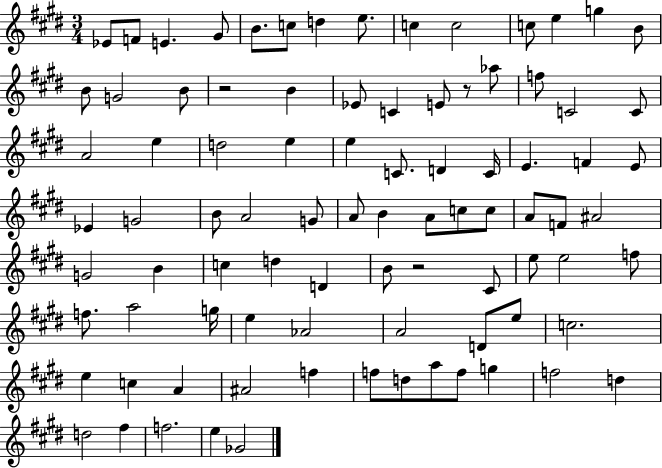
{
  \clef treble
  \numericTimeSignature
  \time 3/4
  \key e \major
  ees'8 f'8 e'4. gis'8 | b'8. c''8 d''4 e''8. | c''4 c''2 | c''8 e''4 g''4 b'8 | \break b'8 g'2 b'8 | r2 b'4 | ees'8 c'4 e'8 r8 aes''8 | f''8 c'2 c'8 | \break a'2 e''4 | d''2 e''4 | e''4 c'8. d'4 c'16 | e'4. f'4 e'8 | \break ees'4 g'2 | b'8 a'2 g'8 | a'8 b'4 a'8 c''8 c''8 | a'8 f'8 ais'2 | \break g'2 b'4 | c''4 d''4 d'4 | b'8 r2 cis'8 | e''8 e''2 f''8 | \break f''8. a''2 g''16 | e''4 aes'2 | a'2 d'8 e''8 | c''2. | \break e''4 c''4 a'4 | ais'2 f''4 | f''8 d''8 a''8 f''8 g''4 | f''2 d''4 | \break d''2 fis''4 | f''2. | e''4 ges'2 | \bar "|."
}